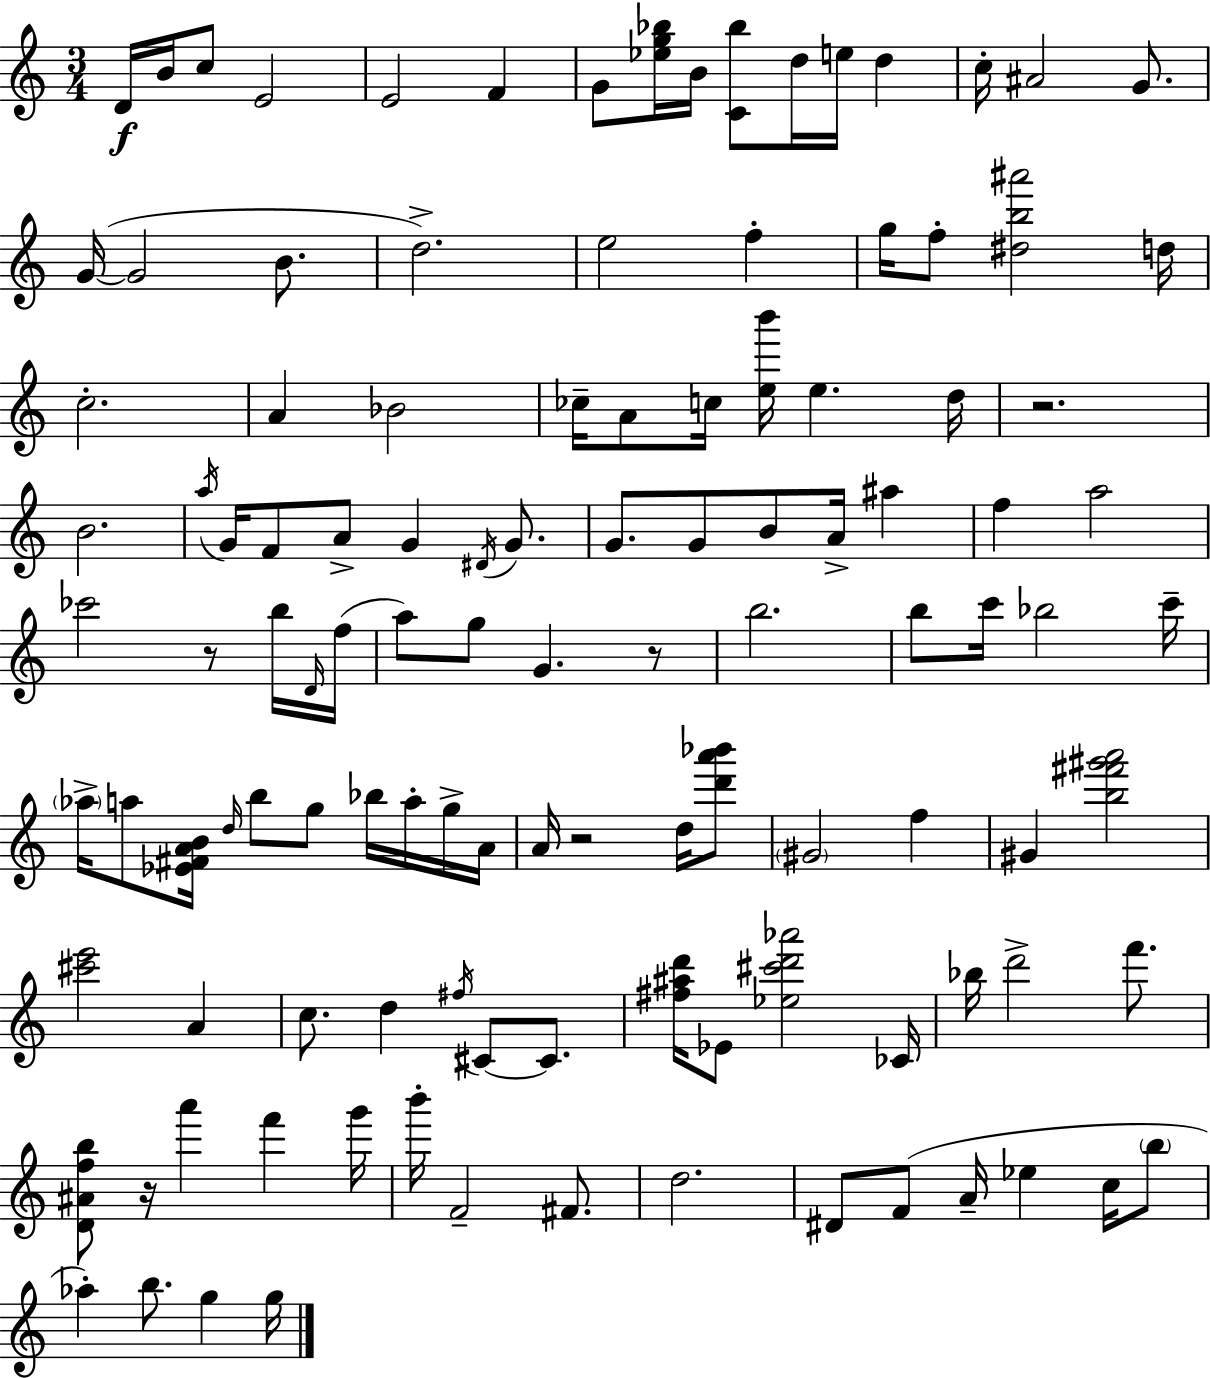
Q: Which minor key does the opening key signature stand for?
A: A minor